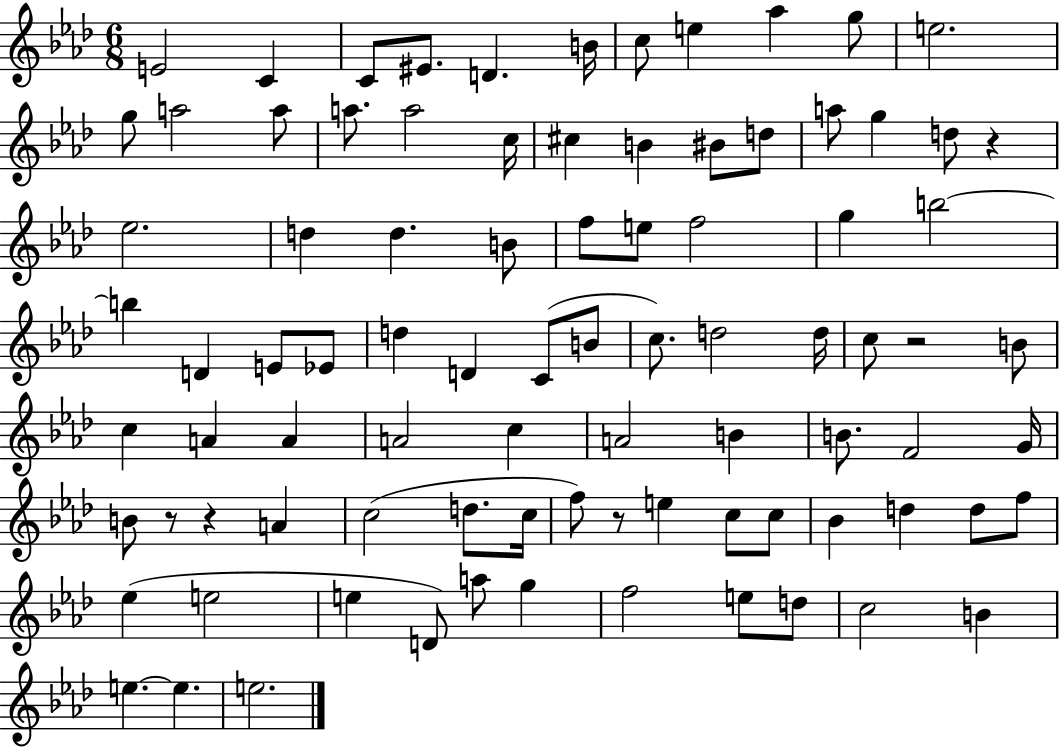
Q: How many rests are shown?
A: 5